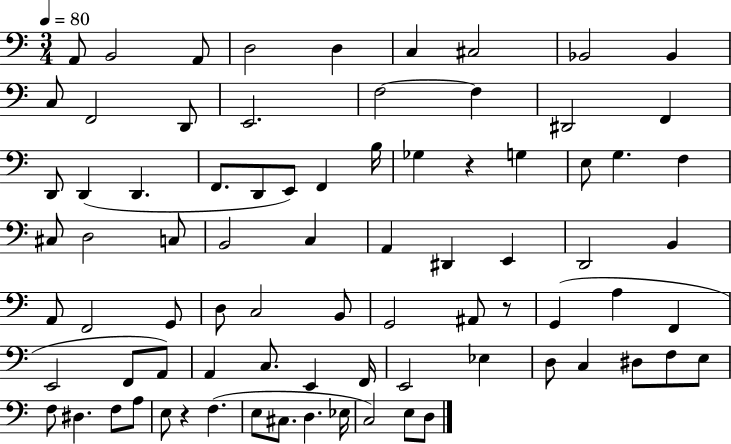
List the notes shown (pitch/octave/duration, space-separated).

A2/e B2/h A2/e D3/h D3/q C3/q C#3/h Bb2/h Bb2/q C3/e F2/h D2/e E2/h. F3/h F3/q D#2/h F2/q D2/e D2/q D2/q. F2/e. D2/e E2/e F2/q B3/s Gb3/q R/q G3/q E3/e G3/q. F3/q C#3/e D3/h C3/e B2/h C3/q A2/q D#2/q E2/q D2/h B2/q A2/e F2/h G2/e D3/e C3/h B2/e G2/h A#2/e R/e G2/q A3/q F2/q E2/h F2/e A2/e A2/q C3/e. E2/q F2/s E2/h Eb3/q D3/e C3/q D#3/e F3/e E3/e F3/e D#3/q. F3/e A3/e E3/e R/q F3/q. E3/e C#3/e. D3/q. Eb3/s C3/h E3/e D3/e